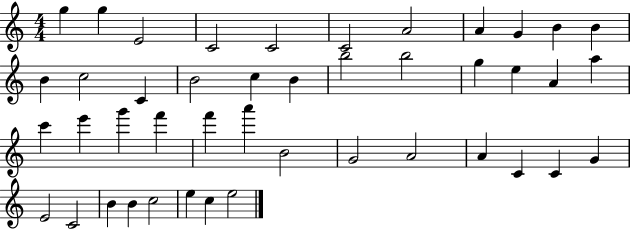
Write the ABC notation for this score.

X:1
T:
M:4/4
L:1/8
K:C
g2 g2 E4 | C4 C4 | C4 A4 | A2 G2 B2 B2 |
B2 c4 C2 | B4 c2 B2 | b4 b4 | g2 e2 A2 a2 |
c'2 e'2 g'2 f'2 | f'2 a'2 B4 | G4 A4 | A2 C2 C2 G2 |
E4 C4 | B2 B2 c4 | e2 c2 e4 |]